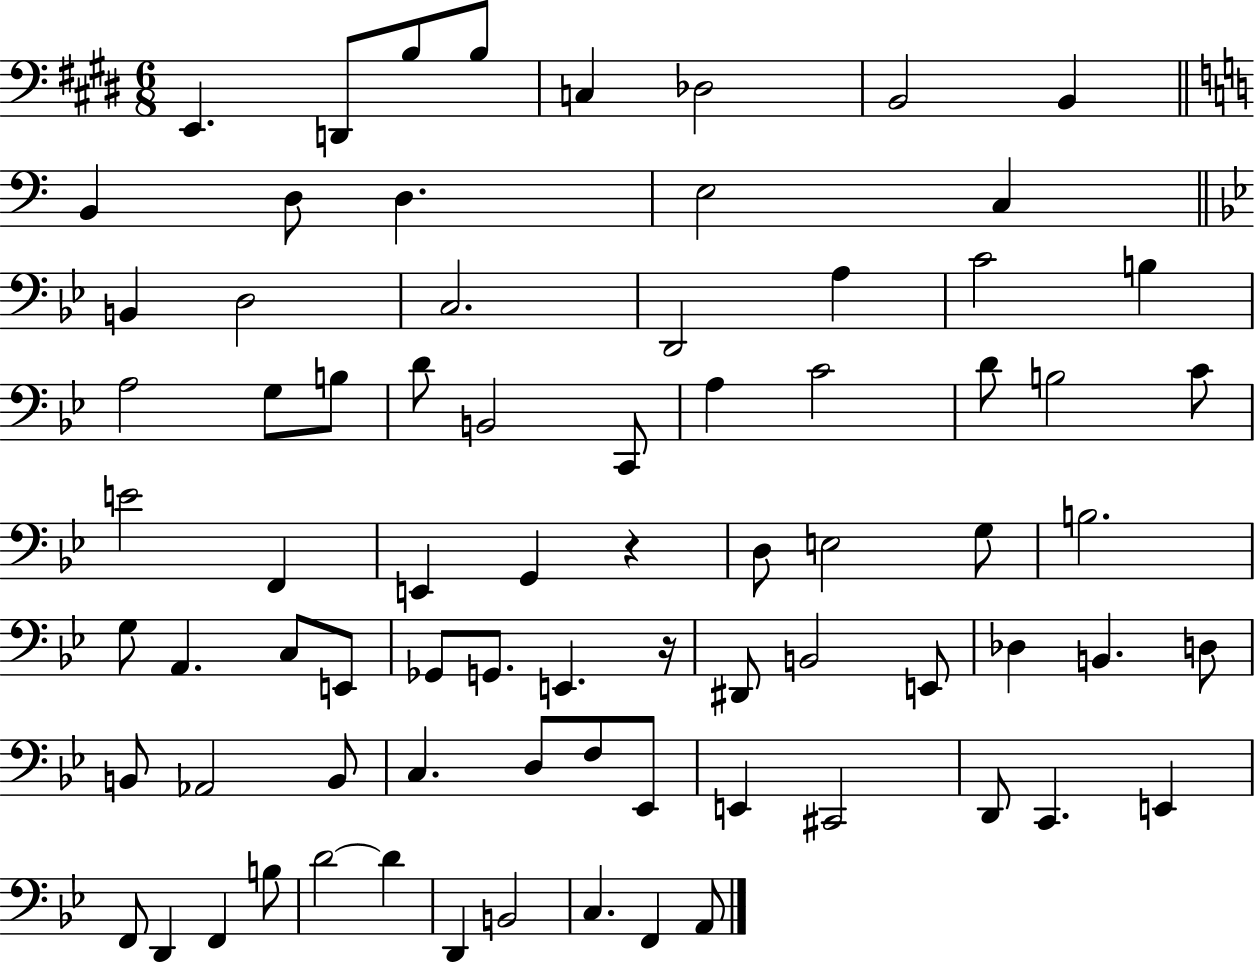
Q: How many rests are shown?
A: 2